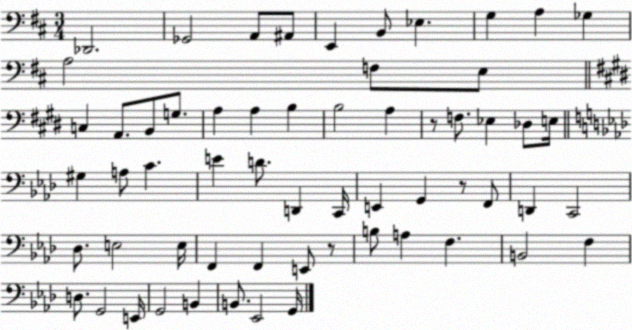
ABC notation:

X:1
T:
M:3/4
L:1/8
K:D clef=bass
_D,,6 | _G,,4 A,, ^A,, | E,,2 B,, _E,3 | G,2 A,2 _G,2 |
A,4 =F, E, ||
K:E clef=bass
=C,2 A,,3/2 B,, =G,3/2 | A,2 A,2 B,2 | B,4 A,2 | z =F,3/2 _E,2 _D, =E,/2 ||
K:Fm clef=bass
^G,2 =A, C3 | =E2 =D3/2 =D,,2 C,,/2 | =E,,2 G,,2 z F,, | =D,,2 C,,4 |
D,3/2 =E,4 =E,/2 | F,,2 F,,2 =E,, z | =B, =A,2 F,3 | =B,,4 F,2 |
=D,3/2 G,,4 =E,,/2 | G,,4 =B,,2 | =B,,3/2 E,,4 G,,/2 |]